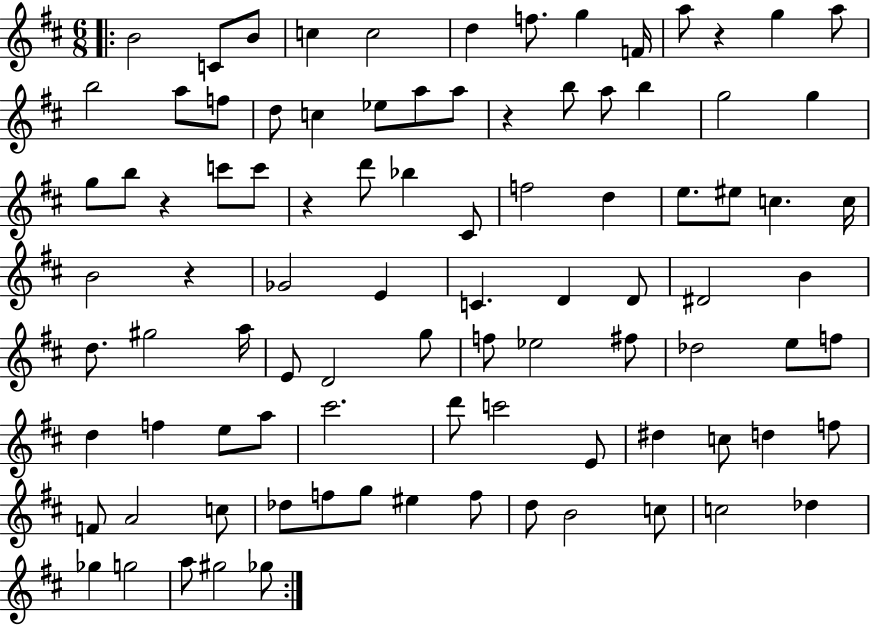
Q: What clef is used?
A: treble